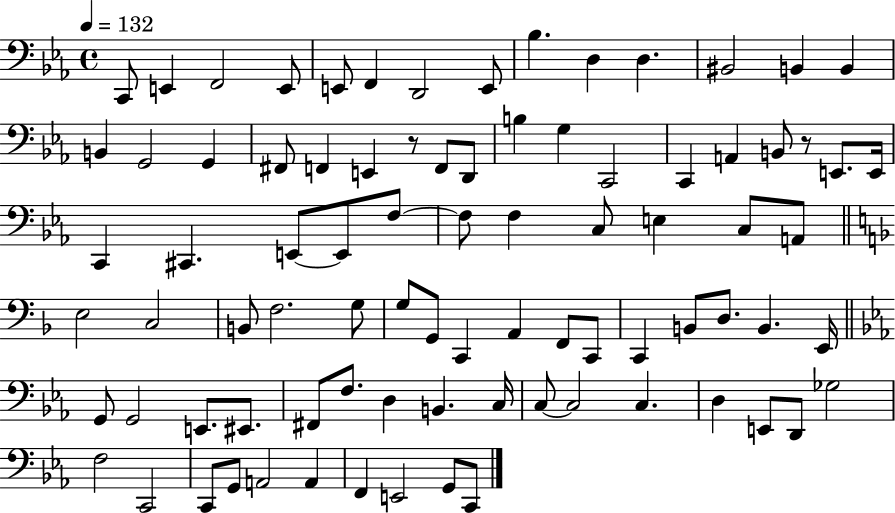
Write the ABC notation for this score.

X:1
T:
M:C
L:1/8
Q:1/4=132
K:Eb clef=bass
C,, =E,,2 F,,4 =E,, | =E,, F,,2 D,,4 =E,, | B,3 D,2 D,3 | ^B,,4 =B,,2 =B,,2 |
=B,,2 G,,4 G,,2 | ^F,, =F,,2 =E,,2 z =F,, D,, | =B,2 G,2 C,,4 | C,,2 =A,,2 =B,, z =E,,3/2 =E,,/2 |
C,,2 ^C,,3 =E,,- =E,, F,- | F, F,2 C, =E,2 C, =A,, ||
K:Dm clef=bass
E,4 C,4 | =B,, F,6 G, | G, G,, C,,2 A,,2 F,, C,, | C,,2 =B,, D,3/2 =B,,3 E,,/2 ||
K:Eb clef=bass
G,, G,,4 =E,,3/2 ^E,,3/2 | ^F,, =F,3/2 D,2 =B,,3 C,/2 | C,- C,4 C,3 | D,2 =E,, D,, _G,4 |
F,4 C,,4 | C,, G,, =A,,4 =A,,2 | F,,2 =E,,4 G,, C,, |]